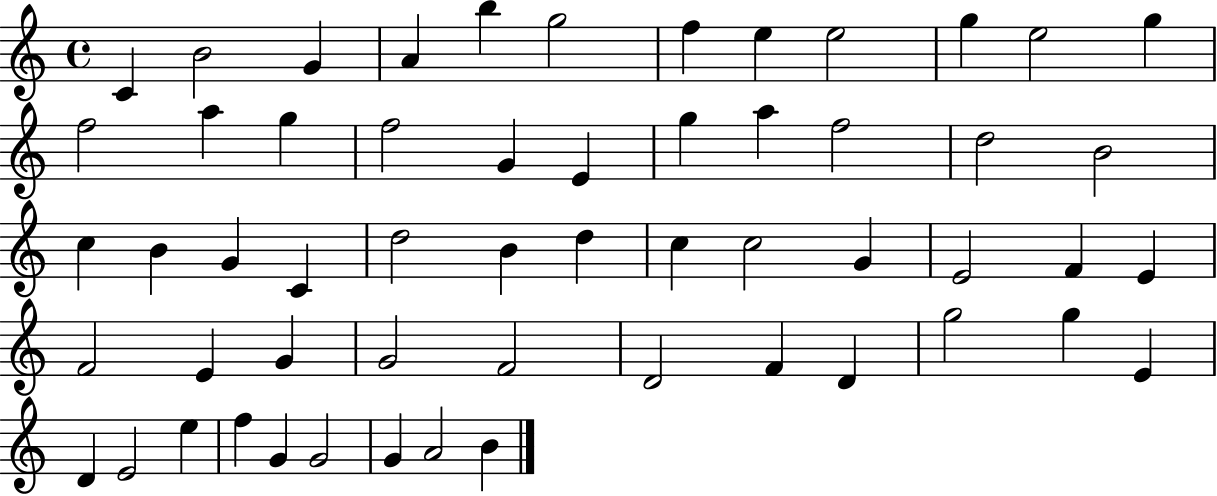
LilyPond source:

{
  \clef treble
  \time 4/4
  \defaultTimeSignature
  \key c \major
  c'4 b'2 g'4 | a'4 b''4 g''2 | f''4 e''4 e''2 | g''4 e''2 g''4 | \break f''2 a''4 g''4 | f''2 g'4 e'4 | g''4 a''4 f''2 | d''2 b'2 | \break c''4 b'4 g'4 c'4 | d''2 b'4 d''4 | c''4 c''2 g'4 | e'2 f'4 e'4 | \break f'2 e'4 g'4 | g'2 f'2 | d'2 f'4 d'4 | g''2 g''4 e'4 | \break d'4 e'2 e''4 | f''4 g'4 g'2 | g'4 a'2 b'4 | \bar "|."
}